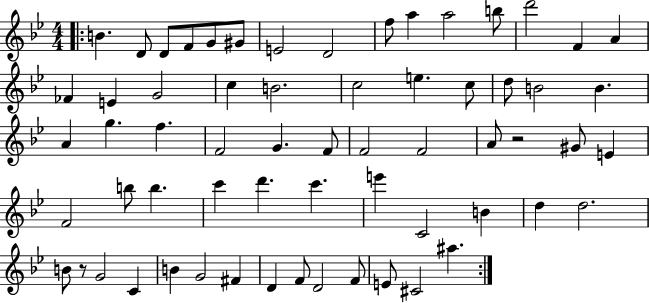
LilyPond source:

{
  \clef treble
  \numericTimeSignature
  \time 4/4
  \key bes \major
  \repeat volta 2 { \bar ".|:" b'4. d'8 d'8 f'8 g'8 gis'8 | e'2 d'2 | f''8 a''4 a''2 b''8 | d'''2 f'4 a'4 | \break fes'4 e'4 g'2 | c''4 b'2. | c''2 e''4. c''8 | d''8 b'2 b'4. | \break a'4 g''4. f''4. | f'2 g'4. f'8 | f'2 f'2 | a'8 r2 gis'8 e'4 | \break f'2 b''8 b''4. | c'''4 d'''4. c'''4. | e'''4 c'2 b'4 | d''4 d''2. | \break b'8 r8 g'2 c'4 | b'4 g'2 fis'4 | d'4 f'8 d'2 f'8 | e'8 cis'2 ais''4. | \break }
}